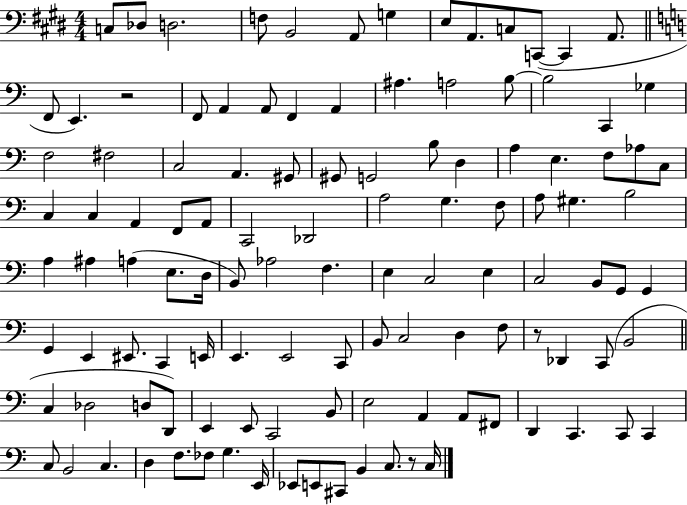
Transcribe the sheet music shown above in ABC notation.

X:1
T:
M:4/4
L:1/8
K:E clef=bass
=C, _D, =D,6 | =F, B,,4 A,, =G,2 | E, A,,3/2 =C, (=C,,- =C,,2 A,,3/2 ||
K:C clef=bass
F,, E,,3) z4 | F,, A,,2 A,, F,,2 A,,2 | ^A,3 =A,4 B,- | B,4 C,,2 _G,2 |
F,4 ^F,4 | C,4 A,,3 ^G,, | ^G,, =G,,4 B, D,2 | A,2 E,3 F, _A, C, |
C,2 C,2 A,,2 F,, A,, | C,,4 _D,,4 | A,4 G,3 F, | A, ^G,3 B,4 |
A,2 ^A,2 (=A,2 E,3/2 D,/2 | B,,) _A,4 F,3 | E,2 C,4 E,2 | C,4 B,, G,, G,,2 |
G,,2 E,,2 ^E,,3/2 C,,2 =E,,/2 | E,,3 E,,4 C,, | B,, C,4 D,2 F, | z _D,,2 (C,, B,,4 ||
K:C clef=bass
C,2 _D,4 =D, =D,,) | E,,2 E,, C,,4 B,, | E,4 A,,2 A,, ^F,, | D,,2 C,,3 C,, C,,2 |
C, B,,4 C,3 | D,2 F,3/2 _F, G,3 E,,/2 | _E,, =E,, ^C,, B,,2 =C,3/2 z =C,/2 |]